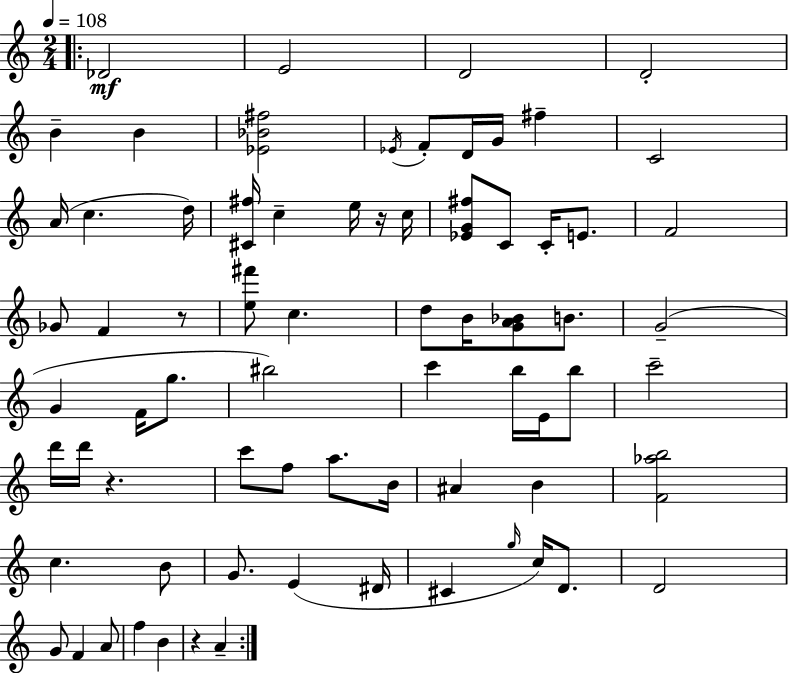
{
  \clef treble
  \numericTimeSignature
  \time 2/4
  \key a \minor
  \tempo 4 = 108
  \repeat volta 2 { \bar ".|:" des'2\mf | e'2 | d'2 | d'2-. | \break b'4-- b'4 | <ees' bes' fis''>2 | \acciaccatura { ees'16 } f'8-. d'16 g'16 fis''4-- | c'2 | \break a'16( c''4. d''16) | <cis' fis''>16 c''4-- e''16 r16 c''16 | <ees' g' fis''>8 c'8 c'16-. e'8. | f'2 | \break ges'8 f'4 r8 | <e'' fis'''>8 c''4. | d''8 b'16 <g' a' bes'>8 b'8. | g'2--( | \break g'4 f'16 g''8. | bis''2) | c'''4 b''16 e'16 b''8 | c'''2-- | \break d'''16 d'''16 r4. | c'''8 f''8 a''8. b'16 | ais'4 b'4 | <f' aes'' b''>2 | \break c''4. b'8 | g'8. e'4( dis'16 | cis'4 \grace { g''16 } c''16) d'8. | d'2 | \break g'8 f'4 a'8 | f''4 b'4 | r4 a'4-- | }
}